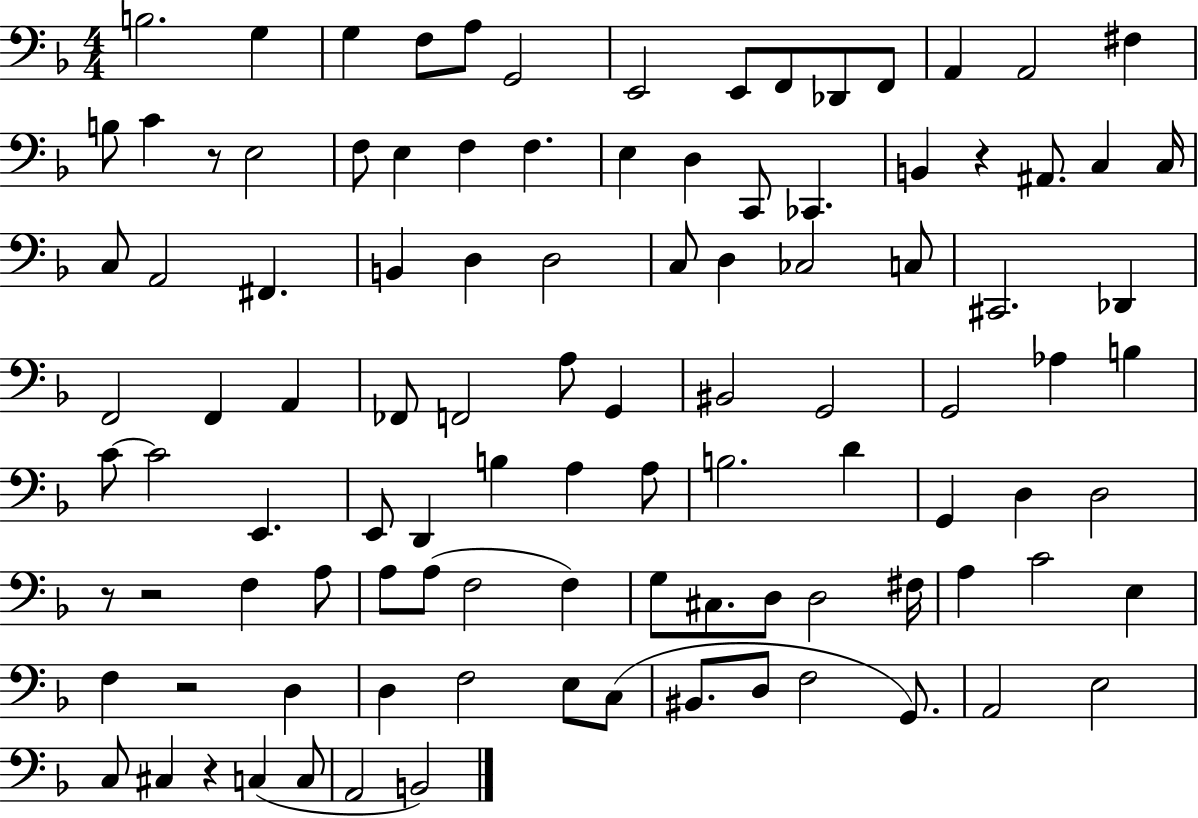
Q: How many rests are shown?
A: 6